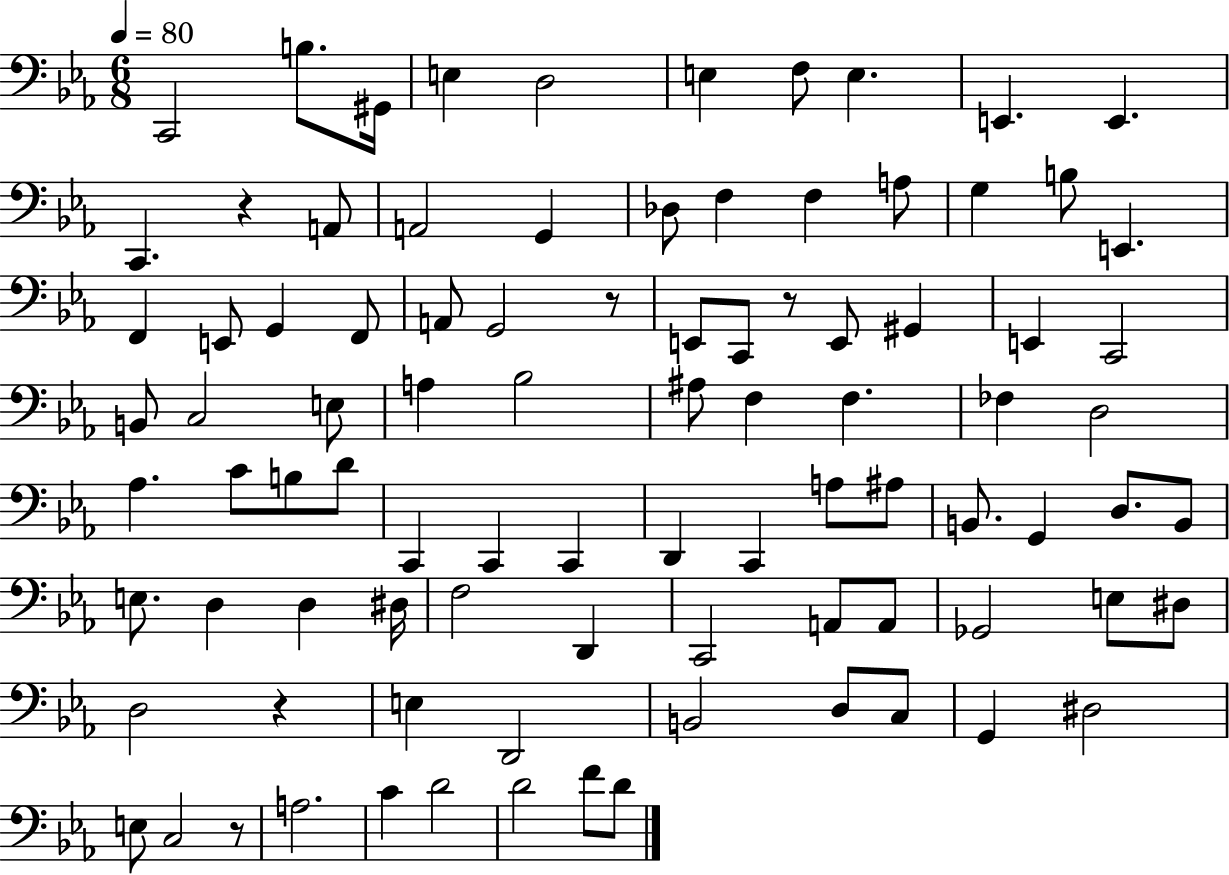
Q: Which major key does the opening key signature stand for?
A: Eb major